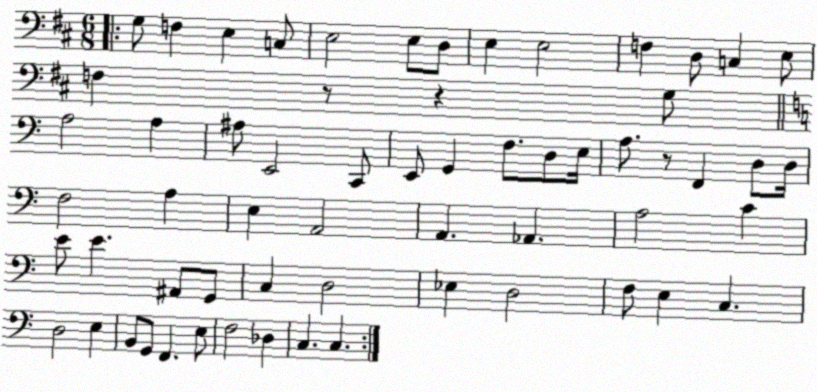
X:1
T:
M:6/8
L:1/8
K:D clef=bass
|: G, =F,2 E,2 =C, | E,4 E, D, | E,2 E,4 | =F,2 D, =C,2 E, |
=F,2 z z2 G, ||
K:Am clef=bass
A,4 A,2 | ^A, E,,4 C,, | E,, G,,2 F,3/2 D, E,/2 | A,3/2 z F,,2 D, D,/2 |
F,4 A,2 | E,2 A,,4 | A,,3 _A,,3 | A,4 C2 |
E E3 ^A,, G,, | C,2 D,4 | _E,2 D,4 | F, E,2 C,3 |
D,4 E,2 | B,, G,, F,,3 E, | F,4 _D,2 | C,3 C,3 :|